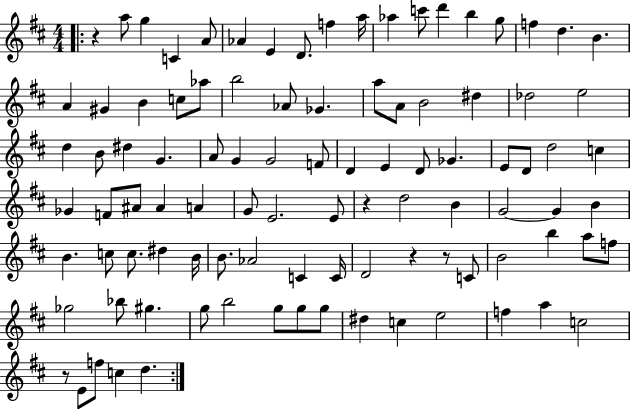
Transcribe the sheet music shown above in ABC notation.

X:1
T:
M:4/4
L:1/8
K:D
|: z2 a g2 =C2 A | _A2 E2 D3/2 =f2 =a/2 | _a2 =c' d'2 b2 g | =f2 d3 B3 |
A2 ^G2 B2 =c _a | b4 _A _G3 | a A B4 ^d2 | _d4 e4 |
d2 B ^d2 G3 | A G2 G4 =F | D2 E2 D _G3 | E D d4 =c2 |
_G2 =F ^A ^A2 =A2 | G E6 E | z2 d4 B2 | G4- G2 B2 |
B3 =c =c3/2 ^d2 B/2 | B3/2 _A4 =C2 =C/2 | D4 z2 z =C | B4 b2 a =f |
_g4 _b ^g3 | g b4 g g g | ^d2 =c2 e4 | =f2 a2 =c4 |
z E =f =c2 d3 :|